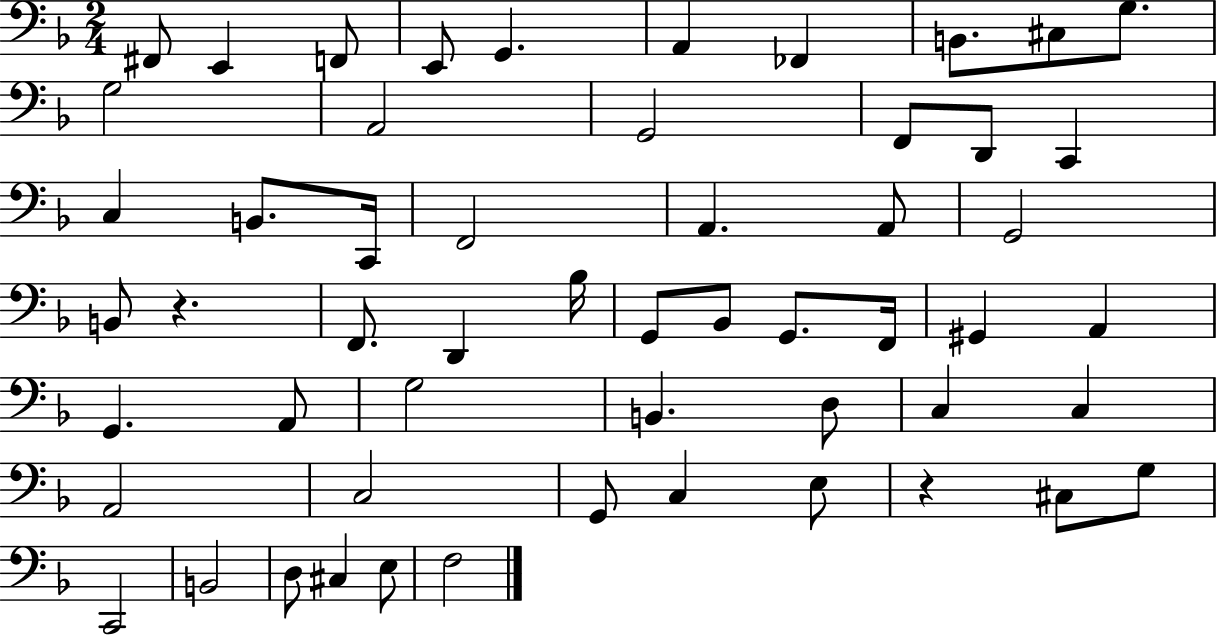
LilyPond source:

{
  \clef bass
  \numericTimeSignature
  \time 2/4
  \key f \major
  fis,8 e,4 f,8 | e,8 g,4. | a,4 fes,4 | b,8. cis8 g8. | \break g2 | a,2 | g,2 | f,8 d,8 c,4 | \break c4 b,8. c,16 | f,2 | a,4. a,8 | g,2 | \break b,8 r4. | f,8. d,4 bes16 | g,8 bes,8 g,8. f,16 | gis,4 a,4 | \break g,4. a,8 | g2 | b,4. d8 | c4 c4 | \break a,2 | c2 | g,8 c4 e8 | r4 cis8 g8 | \break c,2 | b,2 | d8 cis4 e8 | f2 | \break \bar "|."
}